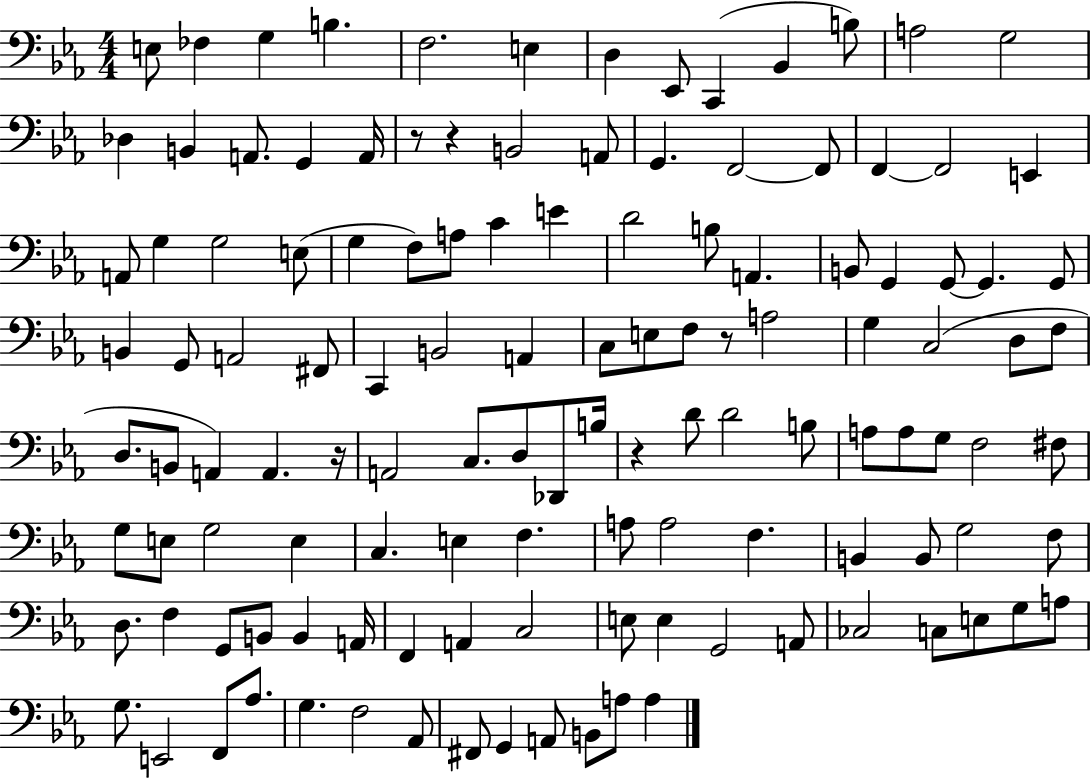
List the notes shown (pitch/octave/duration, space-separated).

E3/e Fb3/q G3/q B3/q. F3/h. E3/q D3/q Eb2/e C2/q Bb2/q B3/e A3/h G3/h Db3/q B2/q A2/e. G2/q A2/s R/e R/q B2/h A2/e G2/q. F2/h F2/e F2/q F2/h E2/q A2/e G3/q G3/h E3/e G3/q F3/e A3/e C4/q E4/q D4/h B3/e A2/q. B2/e G2/q G2/e G2/q. G2/e B2/q G2/e A2/h F#2/e C2/q B2/h A2/q C3/e E3/e F3/e R/e A3/h G3/q C3/h D3/e F3/e D3/e. B2/e A2/q A2/q. R/s A2/h C3/e. D3/e Db2/e B3/s R/q D4/e D4/h B3/e A3/e A3/e G3/e F3/h F#3/e G3/e E3/e G3/h E3/q C3/q. E3/q F3/q. A3/e A3/h F3/q. B2/q B2/e G3/h F3/e D3/e. F3/q G2/e B2/e B2/q A2/s F2/q A2/q C3/h E3/e E3/q G2/h A2/e Cb3/h C3/e E3/e G3/e A3/e G3/e. E2/h F2/e Ab3/e. G3/q. F3/h Ab2/e F#2/e G2/q A2/e B2/e A3/e A3/q